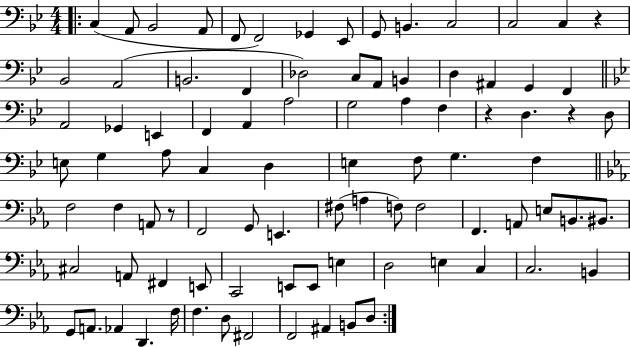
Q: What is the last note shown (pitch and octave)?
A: D3